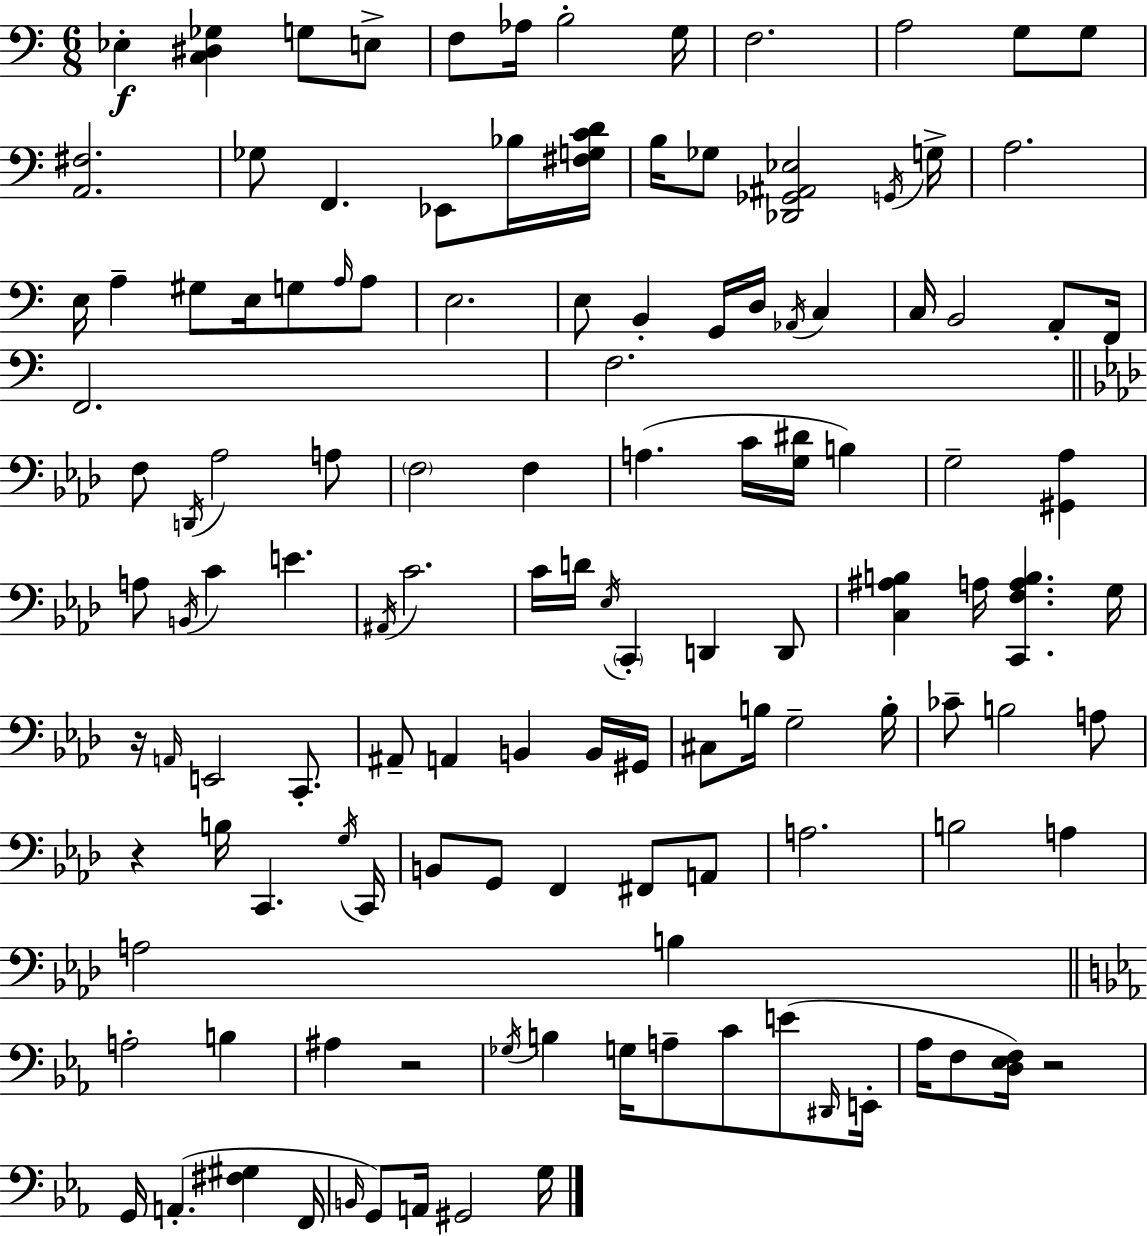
Eb3/q [C3,D#3,Gb3]/q G3/e E3/e F3/e Ab3/s B3/h G3/s F3/h. A3/h G3/e G3/e [A2,F#3]/h. Gb3/e F2/q. Eb2/e Bb3/s [F#3,G3,C4,D4]/s B3/s Gb3/e [Db2,Gb2,A#2,Eb3]/h {G2/s} G3/s A3/h. E3/s A3/q G#3/e E3/s G3/e {A3/s} A3/e E3/h. E3/e B2/q G2/s D3/s {Ab2/s} C3/q C3/s B2/h A2/e F2/s F2/h. F3/h. F3/e {D2/s} Ab3/h A3/e F3/h F3/q A3/q. C4/s [G3,D#4]/s B3/q G3/h [G#2,Ab3]/q A3/e {B2/s} C4/q E4/q. {A#2/s} C4/h. C4/s D4/s {Eb3/s} C2/q D2/q D2/e [C3,A#3,B3]/q A3/s [C2,F3,A3,B3]/q. G3/s R/s {A2/s} E2/h C2/e. A#2/e A2/q B2/q B2/s G#2/s C#3/e B3/s G3/h B3/s Cb4/e B3/h A3/e R/q B3/s C2/q. {G3/s} C2/s B2/e G2/e F2/q F#2/e A2/e A3/h. B3/h A3/q A3/h B3/q A3/h B3/q A#3/q R/h {Gb3/s} B3/q G3/s A3/e C4/e E4/e {D#2/s} E2/s Ab3/s F3/e [D3,Eb3,F3]/s R/h G2/s A2/q. [F#3,G#3]/q F2/s {B2/s} G2/e A2/s G#2/h G3/s